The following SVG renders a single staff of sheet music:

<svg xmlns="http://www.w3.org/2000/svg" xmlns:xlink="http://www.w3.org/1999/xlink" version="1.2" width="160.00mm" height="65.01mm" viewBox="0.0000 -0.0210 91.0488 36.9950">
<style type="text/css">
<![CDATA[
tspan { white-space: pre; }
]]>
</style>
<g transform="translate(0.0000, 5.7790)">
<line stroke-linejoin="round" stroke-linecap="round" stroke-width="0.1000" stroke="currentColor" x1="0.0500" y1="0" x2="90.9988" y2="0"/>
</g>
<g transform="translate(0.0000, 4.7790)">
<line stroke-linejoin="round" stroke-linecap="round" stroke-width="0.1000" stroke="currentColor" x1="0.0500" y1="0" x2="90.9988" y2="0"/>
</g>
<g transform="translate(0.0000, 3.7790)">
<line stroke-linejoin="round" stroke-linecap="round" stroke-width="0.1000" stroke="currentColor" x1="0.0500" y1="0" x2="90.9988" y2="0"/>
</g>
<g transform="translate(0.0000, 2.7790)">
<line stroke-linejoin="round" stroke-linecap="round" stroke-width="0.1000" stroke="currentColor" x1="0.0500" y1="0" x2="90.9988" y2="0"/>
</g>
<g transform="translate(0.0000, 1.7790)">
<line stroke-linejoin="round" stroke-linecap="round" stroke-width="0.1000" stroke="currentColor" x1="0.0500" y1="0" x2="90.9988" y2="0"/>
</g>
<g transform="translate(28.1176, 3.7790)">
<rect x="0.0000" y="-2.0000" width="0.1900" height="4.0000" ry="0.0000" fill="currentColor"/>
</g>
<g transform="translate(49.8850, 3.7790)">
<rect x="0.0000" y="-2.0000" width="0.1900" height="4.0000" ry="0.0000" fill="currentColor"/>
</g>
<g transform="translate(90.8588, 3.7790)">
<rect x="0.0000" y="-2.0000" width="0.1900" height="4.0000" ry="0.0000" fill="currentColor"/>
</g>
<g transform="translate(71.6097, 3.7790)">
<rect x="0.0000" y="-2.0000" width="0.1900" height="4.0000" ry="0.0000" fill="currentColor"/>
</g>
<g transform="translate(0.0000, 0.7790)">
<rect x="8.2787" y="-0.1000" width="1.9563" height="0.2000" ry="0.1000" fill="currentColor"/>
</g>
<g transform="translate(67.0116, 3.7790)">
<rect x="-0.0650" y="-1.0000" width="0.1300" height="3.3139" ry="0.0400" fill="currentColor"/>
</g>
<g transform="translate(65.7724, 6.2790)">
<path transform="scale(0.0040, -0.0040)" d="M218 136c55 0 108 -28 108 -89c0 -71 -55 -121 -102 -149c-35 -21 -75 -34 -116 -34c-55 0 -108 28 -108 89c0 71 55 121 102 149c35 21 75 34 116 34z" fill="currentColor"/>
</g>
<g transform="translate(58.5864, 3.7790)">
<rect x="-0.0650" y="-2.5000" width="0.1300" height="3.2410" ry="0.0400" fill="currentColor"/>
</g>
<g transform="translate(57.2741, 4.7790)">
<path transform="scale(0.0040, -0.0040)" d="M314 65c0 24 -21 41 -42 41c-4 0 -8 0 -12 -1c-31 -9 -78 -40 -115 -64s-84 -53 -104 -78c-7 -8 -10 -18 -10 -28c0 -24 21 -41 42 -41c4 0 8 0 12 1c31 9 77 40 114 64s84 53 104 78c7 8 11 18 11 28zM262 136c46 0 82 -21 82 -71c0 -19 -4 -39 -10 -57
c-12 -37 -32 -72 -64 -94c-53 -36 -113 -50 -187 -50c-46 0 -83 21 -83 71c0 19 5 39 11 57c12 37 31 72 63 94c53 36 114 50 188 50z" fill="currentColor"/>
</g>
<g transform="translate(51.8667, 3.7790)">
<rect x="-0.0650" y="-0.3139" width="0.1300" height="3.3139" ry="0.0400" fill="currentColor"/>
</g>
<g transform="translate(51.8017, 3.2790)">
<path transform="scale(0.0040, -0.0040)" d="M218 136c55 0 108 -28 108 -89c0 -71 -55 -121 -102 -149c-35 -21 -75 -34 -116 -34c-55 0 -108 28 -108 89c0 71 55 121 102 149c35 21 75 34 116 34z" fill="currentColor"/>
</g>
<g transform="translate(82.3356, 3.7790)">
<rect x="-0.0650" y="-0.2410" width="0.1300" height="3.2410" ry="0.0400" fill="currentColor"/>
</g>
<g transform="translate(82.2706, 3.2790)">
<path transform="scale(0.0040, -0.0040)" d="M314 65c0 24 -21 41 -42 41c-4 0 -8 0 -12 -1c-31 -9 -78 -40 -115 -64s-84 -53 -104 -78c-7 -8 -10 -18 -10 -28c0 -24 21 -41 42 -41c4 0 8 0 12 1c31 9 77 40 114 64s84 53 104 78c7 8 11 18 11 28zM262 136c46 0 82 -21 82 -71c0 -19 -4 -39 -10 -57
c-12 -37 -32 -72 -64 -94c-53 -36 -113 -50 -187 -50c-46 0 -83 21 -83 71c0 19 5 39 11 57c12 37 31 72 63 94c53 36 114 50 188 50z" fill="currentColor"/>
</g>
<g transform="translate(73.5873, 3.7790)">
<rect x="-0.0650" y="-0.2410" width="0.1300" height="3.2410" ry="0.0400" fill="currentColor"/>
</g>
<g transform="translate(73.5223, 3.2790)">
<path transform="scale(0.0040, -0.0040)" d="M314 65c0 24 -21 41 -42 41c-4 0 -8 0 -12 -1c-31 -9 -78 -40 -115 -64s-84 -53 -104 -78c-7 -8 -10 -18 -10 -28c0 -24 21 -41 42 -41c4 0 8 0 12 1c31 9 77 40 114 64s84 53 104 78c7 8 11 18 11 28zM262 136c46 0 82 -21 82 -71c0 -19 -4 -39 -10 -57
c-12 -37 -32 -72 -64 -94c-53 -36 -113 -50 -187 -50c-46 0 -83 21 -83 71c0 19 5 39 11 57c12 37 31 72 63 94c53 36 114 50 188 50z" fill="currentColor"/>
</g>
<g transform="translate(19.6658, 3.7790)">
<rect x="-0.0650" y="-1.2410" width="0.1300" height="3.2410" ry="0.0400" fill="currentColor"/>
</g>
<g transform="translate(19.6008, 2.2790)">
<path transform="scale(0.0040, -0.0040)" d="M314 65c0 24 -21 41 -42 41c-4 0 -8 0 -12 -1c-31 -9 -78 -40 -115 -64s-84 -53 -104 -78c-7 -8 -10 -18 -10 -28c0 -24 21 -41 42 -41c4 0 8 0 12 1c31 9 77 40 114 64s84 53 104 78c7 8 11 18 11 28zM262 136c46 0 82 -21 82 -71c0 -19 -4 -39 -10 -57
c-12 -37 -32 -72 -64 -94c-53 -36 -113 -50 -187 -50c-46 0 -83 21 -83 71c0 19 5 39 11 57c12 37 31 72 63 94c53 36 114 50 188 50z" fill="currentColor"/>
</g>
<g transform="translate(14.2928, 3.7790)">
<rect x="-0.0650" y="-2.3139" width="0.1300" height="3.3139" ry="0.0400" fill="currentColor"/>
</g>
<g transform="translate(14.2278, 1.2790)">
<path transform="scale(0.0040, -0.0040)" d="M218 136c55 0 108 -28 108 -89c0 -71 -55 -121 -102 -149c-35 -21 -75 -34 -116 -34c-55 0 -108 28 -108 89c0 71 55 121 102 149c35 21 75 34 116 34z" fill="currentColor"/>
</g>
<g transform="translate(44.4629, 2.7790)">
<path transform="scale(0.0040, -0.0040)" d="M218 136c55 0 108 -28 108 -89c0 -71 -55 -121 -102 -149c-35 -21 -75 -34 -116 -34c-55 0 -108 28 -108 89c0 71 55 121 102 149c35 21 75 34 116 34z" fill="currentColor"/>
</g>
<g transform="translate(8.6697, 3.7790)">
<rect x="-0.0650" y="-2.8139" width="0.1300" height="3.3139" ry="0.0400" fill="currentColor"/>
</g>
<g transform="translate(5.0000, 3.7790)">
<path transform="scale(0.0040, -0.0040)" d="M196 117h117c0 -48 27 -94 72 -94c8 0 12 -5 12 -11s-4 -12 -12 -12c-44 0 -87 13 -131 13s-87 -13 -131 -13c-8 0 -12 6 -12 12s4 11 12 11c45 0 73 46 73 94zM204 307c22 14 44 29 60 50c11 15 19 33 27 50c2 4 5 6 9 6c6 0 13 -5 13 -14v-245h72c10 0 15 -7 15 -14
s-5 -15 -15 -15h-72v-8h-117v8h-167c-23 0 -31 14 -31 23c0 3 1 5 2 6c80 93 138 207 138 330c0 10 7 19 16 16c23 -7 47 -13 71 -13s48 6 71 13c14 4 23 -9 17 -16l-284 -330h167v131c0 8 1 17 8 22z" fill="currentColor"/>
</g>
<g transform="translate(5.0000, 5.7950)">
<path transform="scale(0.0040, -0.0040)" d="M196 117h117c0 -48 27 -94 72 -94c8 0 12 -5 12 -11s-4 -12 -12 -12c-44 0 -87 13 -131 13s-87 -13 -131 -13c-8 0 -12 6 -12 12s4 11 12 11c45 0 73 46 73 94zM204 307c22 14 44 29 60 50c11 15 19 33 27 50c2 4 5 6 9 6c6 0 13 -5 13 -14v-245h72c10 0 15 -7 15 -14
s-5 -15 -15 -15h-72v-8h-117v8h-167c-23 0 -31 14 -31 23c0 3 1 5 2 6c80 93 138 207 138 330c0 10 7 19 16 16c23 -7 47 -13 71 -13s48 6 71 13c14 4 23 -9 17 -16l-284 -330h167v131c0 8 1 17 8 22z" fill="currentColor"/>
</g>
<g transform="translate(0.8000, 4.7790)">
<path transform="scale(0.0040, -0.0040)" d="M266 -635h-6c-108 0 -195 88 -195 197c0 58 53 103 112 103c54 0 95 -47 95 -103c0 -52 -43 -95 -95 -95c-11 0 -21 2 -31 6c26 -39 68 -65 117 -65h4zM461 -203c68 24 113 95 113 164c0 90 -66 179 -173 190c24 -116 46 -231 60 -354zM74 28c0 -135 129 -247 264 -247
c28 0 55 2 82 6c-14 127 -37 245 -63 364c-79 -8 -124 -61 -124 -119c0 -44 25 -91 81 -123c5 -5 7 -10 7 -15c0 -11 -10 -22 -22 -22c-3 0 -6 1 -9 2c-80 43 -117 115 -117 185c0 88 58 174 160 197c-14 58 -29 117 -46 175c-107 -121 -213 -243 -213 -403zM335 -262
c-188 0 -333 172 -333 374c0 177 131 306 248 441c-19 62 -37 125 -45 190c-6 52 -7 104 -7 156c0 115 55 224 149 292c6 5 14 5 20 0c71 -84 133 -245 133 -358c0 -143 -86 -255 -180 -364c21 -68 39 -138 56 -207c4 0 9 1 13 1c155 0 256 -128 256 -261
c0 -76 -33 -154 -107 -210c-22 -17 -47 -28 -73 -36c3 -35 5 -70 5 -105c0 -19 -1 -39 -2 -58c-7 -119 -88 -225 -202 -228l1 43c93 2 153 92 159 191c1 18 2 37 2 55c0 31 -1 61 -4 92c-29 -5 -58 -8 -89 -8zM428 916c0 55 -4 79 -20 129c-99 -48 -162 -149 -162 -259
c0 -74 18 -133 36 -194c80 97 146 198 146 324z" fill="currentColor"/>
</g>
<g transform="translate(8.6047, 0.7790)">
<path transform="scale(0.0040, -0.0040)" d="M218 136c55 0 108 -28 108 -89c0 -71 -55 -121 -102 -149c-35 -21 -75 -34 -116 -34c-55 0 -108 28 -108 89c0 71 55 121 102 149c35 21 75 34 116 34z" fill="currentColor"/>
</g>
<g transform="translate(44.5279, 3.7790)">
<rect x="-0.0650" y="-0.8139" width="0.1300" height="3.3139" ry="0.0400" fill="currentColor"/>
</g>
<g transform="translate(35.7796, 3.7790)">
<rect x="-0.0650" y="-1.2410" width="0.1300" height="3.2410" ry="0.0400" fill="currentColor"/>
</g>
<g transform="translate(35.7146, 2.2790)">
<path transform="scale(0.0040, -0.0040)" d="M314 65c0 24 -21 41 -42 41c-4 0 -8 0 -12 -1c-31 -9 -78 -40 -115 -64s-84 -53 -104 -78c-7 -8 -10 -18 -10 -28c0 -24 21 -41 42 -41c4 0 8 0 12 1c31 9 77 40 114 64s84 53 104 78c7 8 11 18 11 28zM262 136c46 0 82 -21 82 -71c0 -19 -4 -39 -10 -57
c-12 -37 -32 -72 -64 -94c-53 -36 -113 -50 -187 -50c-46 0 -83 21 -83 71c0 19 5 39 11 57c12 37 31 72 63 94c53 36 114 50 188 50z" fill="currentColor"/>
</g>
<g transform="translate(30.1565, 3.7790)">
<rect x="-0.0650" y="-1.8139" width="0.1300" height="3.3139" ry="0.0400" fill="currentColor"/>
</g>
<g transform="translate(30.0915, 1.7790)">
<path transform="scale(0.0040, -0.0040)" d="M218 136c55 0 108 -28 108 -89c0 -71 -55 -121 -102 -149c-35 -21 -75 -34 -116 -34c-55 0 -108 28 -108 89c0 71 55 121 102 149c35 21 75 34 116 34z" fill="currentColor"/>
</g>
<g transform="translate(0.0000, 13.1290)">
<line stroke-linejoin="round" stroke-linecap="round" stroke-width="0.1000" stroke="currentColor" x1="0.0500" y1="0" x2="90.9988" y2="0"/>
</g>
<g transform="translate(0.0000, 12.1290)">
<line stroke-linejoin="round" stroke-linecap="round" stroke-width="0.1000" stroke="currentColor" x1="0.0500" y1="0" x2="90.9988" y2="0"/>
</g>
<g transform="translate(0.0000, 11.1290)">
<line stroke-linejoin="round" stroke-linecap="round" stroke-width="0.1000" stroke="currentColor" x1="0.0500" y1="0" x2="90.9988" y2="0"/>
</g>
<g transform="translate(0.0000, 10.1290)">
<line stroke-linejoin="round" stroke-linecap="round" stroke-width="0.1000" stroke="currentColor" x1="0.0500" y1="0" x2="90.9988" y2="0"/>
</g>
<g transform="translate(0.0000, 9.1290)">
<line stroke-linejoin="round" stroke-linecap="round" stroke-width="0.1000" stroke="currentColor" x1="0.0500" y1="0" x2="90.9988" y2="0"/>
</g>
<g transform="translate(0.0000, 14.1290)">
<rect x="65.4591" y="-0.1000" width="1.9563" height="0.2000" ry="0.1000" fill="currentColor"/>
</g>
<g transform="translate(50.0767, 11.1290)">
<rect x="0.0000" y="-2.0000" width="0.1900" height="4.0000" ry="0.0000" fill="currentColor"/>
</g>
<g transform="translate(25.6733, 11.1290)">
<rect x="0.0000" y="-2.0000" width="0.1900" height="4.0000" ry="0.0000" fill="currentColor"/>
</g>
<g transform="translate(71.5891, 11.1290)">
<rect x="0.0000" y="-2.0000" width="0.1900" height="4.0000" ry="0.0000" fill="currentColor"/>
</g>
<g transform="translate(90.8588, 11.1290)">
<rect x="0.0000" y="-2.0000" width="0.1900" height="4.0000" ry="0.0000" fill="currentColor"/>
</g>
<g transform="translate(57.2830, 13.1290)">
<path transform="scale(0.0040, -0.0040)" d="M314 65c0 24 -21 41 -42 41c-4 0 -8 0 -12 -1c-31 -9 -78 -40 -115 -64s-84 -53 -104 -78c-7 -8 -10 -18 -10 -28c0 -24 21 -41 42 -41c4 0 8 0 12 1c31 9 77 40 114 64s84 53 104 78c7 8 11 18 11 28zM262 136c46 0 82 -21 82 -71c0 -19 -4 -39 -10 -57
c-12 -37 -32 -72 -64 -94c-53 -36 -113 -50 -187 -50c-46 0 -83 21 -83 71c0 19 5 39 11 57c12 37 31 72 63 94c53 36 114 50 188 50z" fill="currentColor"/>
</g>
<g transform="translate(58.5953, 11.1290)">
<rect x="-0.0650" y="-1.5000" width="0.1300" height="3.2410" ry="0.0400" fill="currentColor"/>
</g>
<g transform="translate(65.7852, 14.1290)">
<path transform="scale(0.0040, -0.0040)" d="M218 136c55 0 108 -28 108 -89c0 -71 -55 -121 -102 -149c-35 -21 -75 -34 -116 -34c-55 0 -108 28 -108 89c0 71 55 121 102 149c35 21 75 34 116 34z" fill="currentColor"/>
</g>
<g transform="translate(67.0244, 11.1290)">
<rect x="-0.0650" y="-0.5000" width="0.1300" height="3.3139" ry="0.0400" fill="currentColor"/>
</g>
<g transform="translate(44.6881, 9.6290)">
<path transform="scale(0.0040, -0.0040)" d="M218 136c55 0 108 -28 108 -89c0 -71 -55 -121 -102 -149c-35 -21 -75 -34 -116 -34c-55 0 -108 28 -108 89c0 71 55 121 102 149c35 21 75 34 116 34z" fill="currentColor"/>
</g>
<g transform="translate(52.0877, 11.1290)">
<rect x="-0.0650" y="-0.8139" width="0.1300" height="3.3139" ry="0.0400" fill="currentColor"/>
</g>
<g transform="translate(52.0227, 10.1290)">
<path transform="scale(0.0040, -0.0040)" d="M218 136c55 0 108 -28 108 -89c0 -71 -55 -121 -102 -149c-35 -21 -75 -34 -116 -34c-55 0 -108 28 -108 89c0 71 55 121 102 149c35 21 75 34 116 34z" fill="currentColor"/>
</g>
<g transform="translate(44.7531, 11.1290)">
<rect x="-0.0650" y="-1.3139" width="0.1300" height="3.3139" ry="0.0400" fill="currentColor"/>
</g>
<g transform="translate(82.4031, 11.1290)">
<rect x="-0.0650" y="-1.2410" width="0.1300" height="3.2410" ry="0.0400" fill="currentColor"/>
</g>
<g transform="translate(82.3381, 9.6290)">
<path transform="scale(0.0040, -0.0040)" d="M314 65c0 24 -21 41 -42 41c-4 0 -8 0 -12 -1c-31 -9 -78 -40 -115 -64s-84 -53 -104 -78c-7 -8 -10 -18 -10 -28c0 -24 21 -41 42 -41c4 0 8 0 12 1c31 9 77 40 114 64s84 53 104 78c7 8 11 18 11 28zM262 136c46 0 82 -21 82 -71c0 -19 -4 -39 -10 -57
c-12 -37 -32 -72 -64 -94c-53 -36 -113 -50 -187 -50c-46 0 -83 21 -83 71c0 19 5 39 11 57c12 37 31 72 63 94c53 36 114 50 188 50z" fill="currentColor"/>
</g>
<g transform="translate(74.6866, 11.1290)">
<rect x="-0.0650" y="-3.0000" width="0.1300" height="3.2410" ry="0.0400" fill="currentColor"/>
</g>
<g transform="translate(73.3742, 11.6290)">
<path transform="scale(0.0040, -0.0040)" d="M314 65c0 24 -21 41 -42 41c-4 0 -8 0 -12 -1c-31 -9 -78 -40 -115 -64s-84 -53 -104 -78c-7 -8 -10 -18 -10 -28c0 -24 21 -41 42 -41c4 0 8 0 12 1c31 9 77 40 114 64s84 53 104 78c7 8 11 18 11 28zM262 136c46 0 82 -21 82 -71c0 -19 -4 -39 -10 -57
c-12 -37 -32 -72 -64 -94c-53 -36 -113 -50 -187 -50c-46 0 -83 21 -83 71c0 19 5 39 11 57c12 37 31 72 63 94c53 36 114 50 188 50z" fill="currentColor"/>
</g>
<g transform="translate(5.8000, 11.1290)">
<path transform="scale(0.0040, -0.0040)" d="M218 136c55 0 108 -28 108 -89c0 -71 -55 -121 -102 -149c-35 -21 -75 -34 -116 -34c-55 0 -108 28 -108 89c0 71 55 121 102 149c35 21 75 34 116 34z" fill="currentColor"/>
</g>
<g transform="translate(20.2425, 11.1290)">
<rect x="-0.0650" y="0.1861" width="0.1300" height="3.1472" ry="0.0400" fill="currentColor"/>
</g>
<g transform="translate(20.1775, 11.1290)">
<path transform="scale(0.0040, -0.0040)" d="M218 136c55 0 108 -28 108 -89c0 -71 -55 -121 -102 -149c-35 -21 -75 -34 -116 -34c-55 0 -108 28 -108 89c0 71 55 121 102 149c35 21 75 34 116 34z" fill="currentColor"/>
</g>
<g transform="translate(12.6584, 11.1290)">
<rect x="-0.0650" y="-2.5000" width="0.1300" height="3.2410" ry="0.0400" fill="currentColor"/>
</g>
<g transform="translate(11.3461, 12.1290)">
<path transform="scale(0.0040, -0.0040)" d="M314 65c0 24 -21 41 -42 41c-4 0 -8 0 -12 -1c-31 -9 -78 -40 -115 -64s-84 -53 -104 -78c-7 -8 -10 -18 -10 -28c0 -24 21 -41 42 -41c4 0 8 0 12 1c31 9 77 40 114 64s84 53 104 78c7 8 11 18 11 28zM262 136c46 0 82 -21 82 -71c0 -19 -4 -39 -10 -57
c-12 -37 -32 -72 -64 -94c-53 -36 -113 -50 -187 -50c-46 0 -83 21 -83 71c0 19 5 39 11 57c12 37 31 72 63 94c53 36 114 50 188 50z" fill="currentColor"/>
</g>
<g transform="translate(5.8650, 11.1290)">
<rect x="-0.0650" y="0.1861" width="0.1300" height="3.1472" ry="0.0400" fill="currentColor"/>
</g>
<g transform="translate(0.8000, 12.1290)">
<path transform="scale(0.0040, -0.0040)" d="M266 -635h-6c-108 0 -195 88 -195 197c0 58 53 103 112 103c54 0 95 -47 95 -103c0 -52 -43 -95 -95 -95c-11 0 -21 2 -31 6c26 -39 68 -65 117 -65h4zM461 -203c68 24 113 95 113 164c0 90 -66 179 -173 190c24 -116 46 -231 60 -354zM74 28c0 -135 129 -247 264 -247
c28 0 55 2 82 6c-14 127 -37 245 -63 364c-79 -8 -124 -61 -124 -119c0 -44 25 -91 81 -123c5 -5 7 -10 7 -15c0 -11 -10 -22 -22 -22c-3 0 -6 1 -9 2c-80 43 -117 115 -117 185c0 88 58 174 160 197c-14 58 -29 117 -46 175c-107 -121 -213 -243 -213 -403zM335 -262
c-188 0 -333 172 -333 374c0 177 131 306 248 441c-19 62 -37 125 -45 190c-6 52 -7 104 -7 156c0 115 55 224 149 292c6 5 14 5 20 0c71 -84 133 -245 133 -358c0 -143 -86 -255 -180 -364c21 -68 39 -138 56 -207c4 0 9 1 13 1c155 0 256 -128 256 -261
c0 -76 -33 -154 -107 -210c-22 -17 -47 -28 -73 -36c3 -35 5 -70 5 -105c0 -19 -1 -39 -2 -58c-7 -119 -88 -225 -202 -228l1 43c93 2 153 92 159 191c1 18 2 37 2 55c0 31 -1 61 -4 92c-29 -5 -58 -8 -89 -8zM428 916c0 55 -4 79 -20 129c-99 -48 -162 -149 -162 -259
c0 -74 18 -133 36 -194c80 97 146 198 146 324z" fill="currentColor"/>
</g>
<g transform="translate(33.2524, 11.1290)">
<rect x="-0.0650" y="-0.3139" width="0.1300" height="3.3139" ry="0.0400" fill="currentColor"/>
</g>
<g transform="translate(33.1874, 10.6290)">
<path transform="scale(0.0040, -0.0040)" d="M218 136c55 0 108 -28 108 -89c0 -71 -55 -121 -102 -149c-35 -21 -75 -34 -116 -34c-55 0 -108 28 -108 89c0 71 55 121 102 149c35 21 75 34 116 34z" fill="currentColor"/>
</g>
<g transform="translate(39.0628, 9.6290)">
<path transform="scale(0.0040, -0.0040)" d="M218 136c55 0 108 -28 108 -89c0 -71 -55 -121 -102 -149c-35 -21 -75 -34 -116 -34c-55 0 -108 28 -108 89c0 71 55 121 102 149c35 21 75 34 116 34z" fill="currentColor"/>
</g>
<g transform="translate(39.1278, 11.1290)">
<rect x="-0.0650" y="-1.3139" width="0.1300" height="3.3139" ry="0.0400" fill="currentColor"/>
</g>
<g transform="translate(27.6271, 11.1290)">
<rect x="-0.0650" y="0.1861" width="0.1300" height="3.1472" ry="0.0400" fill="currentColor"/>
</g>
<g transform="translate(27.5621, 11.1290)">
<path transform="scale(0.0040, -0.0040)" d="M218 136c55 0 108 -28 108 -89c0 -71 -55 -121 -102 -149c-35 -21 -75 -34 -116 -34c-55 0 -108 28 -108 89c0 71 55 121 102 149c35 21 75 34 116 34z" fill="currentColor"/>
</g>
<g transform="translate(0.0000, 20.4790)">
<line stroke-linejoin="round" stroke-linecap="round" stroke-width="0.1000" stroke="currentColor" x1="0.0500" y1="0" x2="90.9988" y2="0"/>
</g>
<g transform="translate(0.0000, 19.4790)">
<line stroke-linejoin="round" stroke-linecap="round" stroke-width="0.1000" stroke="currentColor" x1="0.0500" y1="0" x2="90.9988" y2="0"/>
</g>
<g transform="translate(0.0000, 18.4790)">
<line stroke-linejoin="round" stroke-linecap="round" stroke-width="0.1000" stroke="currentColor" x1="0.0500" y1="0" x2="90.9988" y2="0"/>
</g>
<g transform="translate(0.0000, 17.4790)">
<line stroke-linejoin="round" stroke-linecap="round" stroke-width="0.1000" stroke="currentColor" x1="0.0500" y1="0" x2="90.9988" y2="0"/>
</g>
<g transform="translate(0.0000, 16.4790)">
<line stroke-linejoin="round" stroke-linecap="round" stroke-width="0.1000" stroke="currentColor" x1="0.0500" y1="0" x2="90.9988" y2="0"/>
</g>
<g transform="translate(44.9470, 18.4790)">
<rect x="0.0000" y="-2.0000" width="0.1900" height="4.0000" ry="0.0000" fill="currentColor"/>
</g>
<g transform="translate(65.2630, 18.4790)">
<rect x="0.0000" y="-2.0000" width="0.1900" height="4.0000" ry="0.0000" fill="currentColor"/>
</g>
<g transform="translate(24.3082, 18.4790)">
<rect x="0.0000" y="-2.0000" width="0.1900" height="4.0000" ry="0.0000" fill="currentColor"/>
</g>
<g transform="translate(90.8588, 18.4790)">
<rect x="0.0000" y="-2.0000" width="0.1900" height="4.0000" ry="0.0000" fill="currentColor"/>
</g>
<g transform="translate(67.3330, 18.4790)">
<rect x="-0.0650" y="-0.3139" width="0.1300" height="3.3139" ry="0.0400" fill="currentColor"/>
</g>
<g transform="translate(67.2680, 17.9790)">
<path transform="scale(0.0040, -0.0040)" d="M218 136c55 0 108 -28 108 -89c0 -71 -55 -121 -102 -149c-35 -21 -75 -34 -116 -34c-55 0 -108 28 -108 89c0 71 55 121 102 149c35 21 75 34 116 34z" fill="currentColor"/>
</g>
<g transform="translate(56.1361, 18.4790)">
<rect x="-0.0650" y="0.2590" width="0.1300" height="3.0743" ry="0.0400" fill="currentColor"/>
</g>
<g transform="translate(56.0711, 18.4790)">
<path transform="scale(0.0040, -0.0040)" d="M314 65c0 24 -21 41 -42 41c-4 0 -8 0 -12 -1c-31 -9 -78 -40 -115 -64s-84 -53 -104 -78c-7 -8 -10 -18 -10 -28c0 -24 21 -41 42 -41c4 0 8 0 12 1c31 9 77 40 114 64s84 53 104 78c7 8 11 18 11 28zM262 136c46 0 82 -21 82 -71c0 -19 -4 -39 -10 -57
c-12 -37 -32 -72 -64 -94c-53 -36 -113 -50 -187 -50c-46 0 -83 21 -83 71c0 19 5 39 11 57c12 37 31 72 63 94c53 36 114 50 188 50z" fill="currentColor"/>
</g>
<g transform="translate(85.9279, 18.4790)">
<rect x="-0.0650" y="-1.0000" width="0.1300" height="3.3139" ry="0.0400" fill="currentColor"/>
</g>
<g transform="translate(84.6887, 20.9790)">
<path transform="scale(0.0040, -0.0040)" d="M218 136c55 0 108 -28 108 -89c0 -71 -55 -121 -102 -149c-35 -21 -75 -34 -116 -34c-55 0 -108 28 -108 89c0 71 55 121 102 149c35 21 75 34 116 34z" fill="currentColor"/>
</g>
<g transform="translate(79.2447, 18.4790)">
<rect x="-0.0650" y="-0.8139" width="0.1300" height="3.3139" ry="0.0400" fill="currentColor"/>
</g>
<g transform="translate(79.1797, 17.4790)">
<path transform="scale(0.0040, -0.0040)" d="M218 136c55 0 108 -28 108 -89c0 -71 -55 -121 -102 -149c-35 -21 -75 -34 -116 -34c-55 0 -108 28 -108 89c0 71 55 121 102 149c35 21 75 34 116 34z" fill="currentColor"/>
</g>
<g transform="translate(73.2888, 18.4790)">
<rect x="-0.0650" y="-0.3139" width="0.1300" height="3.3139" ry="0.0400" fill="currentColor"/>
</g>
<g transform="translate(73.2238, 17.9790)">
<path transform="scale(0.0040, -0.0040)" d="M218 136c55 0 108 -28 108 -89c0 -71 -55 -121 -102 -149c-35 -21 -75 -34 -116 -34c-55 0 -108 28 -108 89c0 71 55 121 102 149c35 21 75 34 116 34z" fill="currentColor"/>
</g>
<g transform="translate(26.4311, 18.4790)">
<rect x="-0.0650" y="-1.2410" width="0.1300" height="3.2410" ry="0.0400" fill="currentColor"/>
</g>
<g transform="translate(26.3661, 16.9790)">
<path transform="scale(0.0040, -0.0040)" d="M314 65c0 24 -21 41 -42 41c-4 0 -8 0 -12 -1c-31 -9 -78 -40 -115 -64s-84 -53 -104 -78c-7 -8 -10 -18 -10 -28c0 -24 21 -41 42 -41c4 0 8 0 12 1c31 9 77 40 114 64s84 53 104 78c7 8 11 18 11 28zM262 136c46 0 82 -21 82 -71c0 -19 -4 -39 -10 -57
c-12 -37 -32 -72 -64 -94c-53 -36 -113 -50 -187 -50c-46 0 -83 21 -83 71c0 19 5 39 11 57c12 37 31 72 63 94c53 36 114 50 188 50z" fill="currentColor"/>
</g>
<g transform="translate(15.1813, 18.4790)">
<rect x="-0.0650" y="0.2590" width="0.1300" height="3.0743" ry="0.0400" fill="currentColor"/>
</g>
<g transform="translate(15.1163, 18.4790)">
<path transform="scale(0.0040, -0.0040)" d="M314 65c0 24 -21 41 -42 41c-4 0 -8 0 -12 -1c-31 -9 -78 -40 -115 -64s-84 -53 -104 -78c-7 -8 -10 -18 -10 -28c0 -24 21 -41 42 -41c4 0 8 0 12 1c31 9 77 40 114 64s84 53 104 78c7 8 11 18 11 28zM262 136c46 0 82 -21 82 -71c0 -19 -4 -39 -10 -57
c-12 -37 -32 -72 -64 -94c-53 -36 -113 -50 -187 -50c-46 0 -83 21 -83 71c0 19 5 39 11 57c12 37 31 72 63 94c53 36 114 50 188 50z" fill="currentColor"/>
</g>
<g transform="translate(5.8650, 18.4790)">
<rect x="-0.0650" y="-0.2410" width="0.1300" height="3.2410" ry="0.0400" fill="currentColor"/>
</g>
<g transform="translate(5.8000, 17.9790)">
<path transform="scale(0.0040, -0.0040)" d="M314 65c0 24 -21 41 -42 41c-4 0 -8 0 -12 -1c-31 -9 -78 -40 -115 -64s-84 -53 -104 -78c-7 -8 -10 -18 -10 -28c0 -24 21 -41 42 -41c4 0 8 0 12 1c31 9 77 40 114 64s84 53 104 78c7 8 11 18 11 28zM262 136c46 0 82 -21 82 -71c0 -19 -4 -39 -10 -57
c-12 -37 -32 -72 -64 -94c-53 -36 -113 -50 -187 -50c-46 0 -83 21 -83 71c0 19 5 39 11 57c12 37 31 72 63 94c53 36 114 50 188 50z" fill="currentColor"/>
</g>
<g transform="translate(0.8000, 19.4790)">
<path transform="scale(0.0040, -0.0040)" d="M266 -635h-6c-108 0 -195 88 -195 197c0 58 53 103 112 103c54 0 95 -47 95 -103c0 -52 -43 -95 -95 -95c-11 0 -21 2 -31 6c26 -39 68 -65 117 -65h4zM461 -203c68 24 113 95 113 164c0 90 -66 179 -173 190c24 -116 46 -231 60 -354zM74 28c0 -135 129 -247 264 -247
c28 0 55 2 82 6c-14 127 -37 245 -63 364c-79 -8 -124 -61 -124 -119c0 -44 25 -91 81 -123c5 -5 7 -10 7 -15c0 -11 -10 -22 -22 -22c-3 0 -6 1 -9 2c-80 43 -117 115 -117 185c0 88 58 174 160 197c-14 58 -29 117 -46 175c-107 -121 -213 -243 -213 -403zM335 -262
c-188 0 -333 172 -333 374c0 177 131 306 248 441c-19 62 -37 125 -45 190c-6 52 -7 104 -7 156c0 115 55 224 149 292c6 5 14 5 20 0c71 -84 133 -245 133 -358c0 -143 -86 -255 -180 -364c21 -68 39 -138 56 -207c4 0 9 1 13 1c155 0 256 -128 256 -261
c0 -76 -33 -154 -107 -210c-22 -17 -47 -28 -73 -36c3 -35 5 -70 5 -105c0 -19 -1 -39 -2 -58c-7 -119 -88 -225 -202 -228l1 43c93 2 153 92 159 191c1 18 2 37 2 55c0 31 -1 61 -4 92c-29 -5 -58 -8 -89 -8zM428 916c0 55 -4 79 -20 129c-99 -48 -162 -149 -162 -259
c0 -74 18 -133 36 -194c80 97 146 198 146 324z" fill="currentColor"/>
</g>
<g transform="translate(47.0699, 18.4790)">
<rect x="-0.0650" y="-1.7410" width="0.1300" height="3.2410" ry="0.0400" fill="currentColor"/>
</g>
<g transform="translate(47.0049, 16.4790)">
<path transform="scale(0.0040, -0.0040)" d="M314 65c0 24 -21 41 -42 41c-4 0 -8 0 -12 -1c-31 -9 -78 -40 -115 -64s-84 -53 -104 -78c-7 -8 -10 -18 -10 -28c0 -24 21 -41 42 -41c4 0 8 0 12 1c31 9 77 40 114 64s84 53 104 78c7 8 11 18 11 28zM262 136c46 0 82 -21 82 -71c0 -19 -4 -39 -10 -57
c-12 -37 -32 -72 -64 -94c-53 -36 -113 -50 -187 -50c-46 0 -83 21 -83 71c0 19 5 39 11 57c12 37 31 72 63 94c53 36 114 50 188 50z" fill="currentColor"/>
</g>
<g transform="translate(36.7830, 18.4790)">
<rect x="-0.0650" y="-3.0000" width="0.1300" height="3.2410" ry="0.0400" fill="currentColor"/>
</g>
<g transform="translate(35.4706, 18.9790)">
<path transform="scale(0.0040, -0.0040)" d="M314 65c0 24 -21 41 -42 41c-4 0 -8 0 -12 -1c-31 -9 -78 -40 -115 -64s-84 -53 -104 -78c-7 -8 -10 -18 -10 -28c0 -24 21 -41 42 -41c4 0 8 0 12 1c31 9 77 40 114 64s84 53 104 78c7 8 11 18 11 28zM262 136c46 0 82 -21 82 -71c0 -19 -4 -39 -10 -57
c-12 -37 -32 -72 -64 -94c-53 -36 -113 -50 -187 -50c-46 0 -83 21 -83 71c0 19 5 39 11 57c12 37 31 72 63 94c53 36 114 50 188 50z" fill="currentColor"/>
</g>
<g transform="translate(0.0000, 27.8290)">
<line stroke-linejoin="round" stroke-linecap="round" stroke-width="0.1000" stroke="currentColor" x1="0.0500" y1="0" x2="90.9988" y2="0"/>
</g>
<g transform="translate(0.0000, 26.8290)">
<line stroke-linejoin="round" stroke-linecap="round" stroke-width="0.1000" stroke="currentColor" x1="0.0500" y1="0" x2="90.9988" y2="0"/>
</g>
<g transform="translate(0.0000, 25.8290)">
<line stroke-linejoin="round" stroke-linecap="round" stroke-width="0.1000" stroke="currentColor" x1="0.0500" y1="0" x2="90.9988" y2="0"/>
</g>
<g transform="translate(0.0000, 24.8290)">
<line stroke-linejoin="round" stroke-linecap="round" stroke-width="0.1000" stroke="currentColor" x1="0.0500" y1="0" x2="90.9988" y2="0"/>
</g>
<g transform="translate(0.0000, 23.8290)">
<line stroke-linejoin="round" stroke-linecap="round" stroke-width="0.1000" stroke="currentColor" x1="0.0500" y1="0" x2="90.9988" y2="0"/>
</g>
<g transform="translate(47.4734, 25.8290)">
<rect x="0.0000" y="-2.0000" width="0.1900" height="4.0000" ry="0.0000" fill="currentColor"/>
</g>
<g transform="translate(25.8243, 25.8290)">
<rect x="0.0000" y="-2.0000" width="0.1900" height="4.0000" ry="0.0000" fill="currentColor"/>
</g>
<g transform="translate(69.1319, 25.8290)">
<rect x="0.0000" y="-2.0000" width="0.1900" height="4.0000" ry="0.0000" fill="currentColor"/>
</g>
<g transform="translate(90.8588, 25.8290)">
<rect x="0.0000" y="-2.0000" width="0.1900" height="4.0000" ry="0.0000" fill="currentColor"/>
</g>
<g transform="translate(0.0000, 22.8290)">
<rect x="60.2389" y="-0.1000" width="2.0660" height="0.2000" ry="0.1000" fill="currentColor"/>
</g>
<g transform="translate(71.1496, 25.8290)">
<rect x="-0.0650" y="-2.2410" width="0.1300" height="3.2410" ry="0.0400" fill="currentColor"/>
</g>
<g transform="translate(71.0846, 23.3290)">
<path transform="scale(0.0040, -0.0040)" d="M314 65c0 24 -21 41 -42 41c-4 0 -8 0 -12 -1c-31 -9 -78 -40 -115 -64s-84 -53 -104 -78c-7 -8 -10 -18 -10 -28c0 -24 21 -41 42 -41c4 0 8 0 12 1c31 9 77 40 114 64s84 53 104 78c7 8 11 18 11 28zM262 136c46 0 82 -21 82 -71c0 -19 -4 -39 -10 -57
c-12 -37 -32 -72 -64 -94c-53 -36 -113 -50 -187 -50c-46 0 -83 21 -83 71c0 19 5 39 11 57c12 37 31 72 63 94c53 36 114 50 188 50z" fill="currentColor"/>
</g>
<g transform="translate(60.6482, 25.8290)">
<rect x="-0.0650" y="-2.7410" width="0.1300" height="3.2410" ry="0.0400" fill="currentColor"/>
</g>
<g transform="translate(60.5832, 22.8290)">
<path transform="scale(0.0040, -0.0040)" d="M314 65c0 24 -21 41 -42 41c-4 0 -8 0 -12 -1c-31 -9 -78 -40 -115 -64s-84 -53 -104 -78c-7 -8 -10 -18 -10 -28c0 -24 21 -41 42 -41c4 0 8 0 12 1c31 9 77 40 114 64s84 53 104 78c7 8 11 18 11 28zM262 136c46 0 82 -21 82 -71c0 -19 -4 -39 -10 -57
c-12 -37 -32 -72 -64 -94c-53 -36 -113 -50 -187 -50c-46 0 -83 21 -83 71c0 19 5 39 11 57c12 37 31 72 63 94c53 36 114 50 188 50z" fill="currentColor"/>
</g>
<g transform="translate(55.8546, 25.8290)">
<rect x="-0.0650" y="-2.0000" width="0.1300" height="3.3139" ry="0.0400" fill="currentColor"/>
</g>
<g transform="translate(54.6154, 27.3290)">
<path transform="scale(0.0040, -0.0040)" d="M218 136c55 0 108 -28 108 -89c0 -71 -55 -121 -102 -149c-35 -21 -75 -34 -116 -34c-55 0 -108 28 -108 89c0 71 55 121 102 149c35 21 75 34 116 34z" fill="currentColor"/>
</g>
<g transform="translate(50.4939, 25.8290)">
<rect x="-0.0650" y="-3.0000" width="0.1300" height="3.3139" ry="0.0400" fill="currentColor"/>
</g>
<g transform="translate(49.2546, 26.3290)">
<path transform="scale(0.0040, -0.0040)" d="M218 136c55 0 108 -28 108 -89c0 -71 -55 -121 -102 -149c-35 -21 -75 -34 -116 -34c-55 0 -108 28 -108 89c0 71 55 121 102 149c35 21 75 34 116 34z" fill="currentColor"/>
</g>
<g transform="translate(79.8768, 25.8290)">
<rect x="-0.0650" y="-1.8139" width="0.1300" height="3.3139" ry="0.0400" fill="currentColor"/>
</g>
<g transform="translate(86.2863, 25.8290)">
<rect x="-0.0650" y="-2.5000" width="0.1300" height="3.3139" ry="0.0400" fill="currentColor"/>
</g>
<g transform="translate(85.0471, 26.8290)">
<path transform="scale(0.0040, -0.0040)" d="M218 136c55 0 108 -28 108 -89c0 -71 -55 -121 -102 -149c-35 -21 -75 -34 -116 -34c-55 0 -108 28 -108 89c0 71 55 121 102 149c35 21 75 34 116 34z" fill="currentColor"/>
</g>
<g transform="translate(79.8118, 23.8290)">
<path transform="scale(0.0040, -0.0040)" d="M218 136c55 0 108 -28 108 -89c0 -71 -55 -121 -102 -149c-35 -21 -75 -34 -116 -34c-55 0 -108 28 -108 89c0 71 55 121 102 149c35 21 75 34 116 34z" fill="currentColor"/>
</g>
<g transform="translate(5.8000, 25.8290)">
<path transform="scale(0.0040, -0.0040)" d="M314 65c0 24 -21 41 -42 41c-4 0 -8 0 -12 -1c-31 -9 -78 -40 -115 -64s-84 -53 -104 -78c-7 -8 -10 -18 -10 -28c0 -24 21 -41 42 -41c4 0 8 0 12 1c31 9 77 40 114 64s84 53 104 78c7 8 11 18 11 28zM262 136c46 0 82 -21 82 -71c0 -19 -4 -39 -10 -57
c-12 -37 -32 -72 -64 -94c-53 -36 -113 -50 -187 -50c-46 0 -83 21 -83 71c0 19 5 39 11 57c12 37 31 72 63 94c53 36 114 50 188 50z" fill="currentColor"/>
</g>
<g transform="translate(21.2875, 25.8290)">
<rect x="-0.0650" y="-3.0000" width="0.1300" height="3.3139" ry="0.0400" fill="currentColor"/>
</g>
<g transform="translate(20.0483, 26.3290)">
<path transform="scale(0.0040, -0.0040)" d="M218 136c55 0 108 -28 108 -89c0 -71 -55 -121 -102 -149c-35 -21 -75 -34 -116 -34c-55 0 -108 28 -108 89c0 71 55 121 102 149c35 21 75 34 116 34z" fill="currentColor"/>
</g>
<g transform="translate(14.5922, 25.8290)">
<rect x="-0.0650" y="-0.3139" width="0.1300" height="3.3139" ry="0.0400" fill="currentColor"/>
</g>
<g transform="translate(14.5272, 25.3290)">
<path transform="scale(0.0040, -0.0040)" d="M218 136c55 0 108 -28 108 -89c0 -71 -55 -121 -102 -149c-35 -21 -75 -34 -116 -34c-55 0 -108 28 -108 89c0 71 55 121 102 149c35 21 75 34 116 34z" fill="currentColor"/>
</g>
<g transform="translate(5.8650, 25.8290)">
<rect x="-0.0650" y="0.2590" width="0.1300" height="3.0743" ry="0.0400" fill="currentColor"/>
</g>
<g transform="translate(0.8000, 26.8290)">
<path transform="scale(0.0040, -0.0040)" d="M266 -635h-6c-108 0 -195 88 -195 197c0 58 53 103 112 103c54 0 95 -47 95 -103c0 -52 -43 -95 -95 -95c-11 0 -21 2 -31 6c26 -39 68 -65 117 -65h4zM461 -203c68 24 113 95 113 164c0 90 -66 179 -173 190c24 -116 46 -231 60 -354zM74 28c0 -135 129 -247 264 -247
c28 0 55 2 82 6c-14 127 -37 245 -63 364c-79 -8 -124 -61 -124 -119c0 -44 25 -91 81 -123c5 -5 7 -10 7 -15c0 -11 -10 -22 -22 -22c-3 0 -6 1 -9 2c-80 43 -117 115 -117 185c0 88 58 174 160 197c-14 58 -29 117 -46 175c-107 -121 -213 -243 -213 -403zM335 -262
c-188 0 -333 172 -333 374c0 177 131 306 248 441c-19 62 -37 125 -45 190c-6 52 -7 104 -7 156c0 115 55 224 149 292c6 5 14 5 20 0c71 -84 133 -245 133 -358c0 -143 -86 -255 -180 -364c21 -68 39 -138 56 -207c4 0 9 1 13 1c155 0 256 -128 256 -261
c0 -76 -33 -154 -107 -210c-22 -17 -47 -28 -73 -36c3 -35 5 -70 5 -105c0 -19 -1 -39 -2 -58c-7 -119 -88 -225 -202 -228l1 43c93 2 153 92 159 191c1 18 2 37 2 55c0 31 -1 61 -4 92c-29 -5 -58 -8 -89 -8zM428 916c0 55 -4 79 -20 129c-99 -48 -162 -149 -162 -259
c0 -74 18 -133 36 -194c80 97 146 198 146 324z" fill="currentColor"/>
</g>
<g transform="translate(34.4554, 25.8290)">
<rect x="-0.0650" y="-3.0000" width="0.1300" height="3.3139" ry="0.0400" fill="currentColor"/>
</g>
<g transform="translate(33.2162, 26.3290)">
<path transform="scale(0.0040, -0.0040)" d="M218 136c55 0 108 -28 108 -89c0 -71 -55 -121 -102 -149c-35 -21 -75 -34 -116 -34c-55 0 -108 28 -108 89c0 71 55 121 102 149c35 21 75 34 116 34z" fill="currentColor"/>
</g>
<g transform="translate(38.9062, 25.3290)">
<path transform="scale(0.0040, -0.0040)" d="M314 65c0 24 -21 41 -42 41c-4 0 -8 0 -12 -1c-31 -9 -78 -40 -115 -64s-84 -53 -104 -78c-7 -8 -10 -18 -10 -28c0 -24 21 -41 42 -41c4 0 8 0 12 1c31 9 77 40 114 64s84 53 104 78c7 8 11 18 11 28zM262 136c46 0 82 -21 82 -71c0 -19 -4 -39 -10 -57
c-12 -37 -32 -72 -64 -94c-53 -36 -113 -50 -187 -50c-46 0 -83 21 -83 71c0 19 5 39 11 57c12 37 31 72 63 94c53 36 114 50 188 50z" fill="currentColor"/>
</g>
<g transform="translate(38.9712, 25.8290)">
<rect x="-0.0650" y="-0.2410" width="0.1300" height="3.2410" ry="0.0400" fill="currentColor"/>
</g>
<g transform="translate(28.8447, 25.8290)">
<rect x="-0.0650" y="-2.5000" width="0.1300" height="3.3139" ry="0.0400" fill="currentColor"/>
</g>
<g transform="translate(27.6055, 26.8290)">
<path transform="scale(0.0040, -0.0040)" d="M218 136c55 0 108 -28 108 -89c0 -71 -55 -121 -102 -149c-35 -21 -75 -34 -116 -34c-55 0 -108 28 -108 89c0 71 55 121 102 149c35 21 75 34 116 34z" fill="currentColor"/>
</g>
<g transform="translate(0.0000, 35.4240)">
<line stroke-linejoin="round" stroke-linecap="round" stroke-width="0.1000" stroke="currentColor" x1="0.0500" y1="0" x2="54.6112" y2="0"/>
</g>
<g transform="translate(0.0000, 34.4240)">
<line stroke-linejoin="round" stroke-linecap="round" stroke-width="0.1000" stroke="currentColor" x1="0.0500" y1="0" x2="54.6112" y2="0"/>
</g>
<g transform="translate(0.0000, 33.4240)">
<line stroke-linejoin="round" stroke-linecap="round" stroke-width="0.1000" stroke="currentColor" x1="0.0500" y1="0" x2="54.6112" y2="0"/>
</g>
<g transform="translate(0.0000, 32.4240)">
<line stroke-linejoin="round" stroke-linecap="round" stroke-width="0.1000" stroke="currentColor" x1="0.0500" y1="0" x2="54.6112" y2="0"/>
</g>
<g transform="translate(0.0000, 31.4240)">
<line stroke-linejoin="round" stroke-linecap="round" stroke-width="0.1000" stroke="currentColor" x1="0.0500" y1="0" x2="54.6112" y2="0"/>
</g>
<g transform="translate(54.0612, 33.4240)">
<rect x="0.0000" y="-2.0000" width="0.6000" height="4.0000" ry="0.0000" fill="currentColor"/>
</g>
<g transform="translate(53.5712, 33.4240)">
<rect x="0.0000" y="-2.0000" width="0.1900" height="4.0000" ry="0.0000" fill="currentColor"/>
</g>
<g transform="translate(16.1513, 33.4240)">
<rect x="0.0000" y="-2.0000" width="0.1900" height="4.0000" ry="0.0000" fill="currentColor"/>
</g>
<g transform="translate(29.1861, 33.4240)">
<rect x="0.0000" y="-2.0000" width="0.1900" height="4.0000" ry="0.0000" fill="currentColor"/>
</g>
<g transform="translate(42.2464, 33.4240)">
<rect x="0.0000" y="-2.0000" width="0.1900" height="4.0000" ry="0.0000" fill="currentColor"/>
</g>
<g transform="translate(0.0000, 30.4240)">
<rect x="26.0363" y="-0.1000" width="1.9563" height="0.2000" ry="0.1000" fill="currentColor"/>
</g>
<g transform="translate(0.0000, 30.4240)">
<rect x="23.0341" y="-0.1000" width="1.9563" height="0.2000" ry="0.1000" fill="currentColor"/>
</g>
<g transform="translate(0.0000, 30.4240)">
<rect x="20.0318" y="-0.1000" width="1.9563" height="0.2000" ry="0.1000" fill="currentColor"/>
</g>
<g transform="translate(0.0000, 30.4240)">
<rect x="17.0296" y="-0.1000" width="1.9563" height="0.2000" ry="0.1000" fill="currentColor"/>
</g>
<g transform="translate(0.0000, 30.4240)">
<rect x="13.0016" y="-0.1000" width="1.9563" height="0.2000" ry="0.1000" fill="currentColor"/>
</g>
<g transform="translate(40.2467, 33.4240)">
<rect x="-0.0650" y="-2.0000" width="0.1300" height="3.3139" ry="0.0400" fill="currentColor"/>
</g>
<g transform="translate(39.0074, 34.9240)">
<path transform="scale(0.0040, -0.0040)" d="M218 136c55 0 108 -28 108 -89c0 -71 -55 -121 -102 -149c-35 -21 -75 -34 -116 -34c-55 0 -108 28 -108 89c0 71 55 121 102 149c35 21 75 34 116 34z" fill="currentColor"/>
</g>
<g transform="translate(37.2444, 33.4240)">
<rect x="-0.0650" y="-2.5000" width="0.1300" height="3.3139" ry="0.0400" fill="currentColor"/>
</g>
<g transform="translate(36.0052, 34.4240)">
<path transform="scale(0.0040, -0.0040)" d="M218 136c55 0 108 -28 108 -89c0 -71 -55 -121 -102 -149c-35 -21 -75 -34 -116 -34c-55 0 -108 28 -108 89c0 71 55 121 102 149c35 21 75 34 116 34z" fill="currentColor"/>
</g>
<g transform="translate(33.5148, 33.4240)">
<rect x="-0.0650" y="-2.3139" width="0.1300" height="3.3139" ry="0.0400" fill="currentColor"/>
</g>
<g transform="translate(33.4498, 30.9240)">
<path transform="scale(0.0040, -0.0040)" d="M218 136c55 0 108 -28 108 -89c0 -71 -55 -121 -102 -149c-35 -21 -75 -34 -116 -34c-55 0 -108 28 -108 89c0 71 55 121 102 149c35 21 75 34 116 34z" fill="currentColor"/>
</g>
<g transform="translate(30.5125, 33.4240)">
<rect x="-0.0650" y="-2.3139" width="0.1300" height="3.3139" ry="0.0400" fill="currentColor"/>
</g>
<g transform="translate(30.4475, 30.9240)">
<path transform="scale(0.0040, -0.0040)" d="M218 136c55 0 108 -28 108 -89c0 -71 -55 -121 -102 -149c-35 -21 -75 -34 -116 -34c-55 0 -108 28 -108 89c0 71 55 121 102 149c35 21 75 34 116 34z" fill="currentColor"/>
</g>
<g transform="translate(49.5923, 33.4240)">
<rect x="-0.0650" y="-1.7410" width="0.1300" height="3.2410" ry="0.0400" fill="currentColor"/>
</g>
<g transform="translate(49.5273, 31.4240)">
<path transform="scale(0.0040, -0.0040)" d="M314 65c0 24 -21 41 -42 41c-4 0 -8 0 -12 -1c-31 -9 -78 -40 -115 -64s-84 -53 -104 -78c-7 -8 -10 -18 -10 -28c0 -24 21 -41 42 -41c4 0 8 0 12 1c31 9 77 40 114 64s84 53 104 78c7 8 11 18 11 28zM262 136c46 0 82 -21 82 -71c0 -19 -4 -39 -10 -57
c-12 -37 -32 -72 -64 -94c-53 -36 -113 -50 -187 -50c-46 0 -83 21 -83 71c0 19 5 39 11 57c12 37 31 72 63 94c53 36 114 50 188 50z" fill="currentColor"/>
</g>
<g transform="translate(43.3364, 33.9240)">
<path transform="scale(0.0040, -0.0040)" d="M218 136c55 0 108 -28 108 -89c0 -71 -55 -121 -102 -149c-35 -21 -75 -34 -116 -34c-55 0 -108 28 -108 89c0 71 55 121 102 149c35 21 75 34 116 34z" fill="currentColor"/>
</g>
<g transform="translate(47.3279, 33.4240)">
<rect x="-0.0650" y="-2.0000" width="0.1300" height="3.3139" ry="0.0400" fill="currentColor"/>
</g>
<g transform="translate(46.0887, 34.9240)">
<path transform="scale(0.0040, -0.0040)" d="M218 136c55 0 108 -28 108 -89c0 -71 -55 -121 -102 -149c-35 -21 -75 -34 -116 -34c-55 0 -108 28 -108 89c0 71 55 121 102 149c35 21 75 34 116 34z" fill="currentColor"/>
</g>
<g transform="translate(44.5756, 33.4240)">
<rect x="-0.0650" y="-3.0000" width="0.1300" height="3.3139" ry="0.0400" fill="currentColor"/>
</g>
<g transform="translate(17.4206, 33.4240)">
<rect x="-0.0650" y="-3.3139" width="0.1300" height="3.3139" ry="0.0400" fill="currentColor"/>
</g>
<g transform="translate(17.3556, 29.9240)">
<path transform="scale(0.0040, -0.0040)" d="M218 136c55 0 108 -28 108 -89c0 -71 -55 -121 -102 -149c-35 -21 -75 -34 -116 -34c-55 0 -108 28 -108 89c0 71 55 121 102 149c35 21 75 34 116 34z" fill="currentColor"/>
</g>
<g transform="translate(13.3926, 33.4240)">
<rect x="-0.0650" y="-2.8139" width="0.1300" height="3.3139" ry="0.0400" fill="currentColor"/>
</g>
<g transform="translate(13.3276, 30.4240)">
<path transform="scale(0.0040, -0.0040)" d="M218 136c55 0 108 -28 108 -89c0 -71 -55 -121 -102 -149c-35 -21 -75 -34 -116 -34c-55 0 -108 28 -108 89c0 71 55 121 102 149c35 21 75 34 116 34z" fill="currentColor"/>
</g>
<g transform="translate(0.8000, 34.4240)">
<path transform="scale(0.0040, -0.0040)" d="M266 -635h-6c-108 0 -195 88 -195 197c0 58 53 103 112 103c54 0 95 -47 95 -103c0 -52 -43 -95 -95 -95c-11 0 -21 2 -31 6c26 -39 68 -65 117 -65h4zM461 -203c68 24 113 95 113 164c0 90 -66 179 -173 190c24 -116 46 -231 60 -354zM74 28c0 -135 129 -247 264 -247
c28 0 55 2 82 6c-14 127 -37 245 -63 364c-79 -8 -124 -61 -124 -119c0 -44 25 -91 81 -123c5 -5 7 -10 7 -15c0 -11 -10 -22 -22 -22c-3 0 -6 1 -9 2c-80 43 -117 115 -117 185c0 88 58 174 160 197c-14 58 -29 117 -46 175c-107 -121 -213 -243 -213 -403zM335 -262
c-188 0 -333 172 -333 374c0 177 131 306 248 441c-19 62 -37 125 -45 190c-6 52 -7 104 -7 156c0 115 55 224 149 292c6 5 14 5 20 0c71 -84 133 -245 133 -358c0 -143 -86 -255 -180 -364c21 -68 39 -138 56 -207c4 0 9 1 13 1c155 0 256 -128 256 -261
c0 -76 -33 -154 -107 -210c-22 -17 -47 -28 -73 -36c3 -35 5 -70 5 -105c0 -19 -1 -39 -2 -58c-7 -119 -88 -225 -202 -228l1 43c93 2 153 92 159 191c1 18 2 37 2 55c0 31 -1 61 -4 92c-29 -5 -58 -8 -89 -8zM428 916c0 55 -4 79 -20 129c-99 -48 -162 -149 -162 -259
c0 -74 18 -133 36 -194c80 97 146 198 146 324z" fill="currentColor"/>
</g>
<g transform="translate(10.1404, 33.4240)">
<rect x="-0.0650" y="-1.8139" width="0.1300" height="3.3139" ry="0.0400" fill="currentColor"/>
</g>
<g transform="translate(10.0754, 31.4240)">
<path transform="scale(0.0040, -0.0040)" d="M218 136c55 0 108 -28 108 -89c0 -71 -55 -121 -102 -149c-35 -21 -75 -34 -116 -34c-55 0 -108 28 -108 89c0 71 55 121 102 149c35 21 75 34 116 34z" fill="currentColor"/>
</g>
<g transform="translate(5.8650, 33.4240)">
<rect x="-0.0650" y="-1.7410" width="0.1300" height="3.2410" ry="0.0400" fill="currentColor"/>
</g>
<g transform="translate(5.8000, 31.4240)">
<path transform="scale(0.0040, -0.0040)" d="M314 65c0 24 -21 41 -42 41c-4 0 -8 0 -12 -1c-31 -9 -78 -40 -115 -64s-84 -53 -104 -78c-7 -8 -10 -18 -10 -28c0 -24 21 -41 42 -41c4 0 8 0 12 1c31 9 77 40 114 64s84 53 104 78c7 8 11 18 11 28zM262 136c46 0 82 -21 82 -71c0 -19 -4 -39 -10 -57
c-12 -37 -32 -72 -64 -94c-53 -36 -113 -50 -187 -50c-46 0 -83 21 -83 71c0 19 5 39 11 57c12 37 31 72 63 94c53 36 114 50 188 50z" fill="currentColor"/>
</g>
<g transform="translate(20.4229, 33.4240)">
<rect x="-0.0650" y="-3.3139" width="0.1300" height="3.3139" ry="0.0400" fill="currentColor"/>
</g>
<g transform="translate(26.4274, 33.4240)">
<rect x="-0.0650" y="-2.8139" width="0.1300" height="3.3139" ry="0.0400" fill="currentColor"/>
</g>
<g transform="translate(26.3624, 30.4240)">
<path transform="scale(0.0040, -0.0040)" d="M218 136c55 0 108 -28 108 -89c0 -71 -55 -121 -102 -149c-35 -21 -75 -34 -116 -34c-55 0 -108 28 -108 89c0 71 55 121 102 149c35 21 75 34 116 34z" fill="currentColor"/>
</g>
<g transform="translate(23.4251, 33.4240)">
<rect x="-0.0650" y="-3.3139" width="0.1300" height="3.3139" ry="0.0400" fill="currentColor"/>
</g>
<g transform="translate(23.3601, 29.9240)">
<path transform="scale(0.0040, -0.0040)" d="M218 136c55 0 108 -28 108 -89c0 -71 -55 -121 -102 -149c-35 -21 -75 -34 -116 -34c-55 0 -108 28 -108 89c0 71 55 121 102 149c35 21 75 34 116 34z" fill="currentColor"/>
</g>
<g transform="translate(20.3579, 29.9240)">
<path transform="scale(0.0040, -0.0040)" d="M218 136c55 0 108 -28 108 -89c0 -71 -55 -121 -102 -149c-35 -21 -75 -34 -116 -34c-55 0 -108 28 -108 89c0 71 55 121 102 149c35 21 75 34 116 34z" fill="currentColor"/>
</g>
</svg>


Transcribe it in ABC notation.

X:1
T:
M:4/4
L:1/8
K:C
a2 g2 e4 | f2 e4 d2 | c2 G4 D2 | c4 c4 |
B2 G4 B2 | B2 c2 e2 e2 | d2 E4 C2 | A4 e4 |
c4 B4 | e4 A4 | f4 B4 | c2 c2 d2 D2 |
B4 c2 A2 | G2 A2 c4 | A2 F2 a4 | g4 f2 G2 |
f4 f2 a2 | b2 b2 b2 a2 | g2 g2 G2 F2 | A2 F2 f4 |]